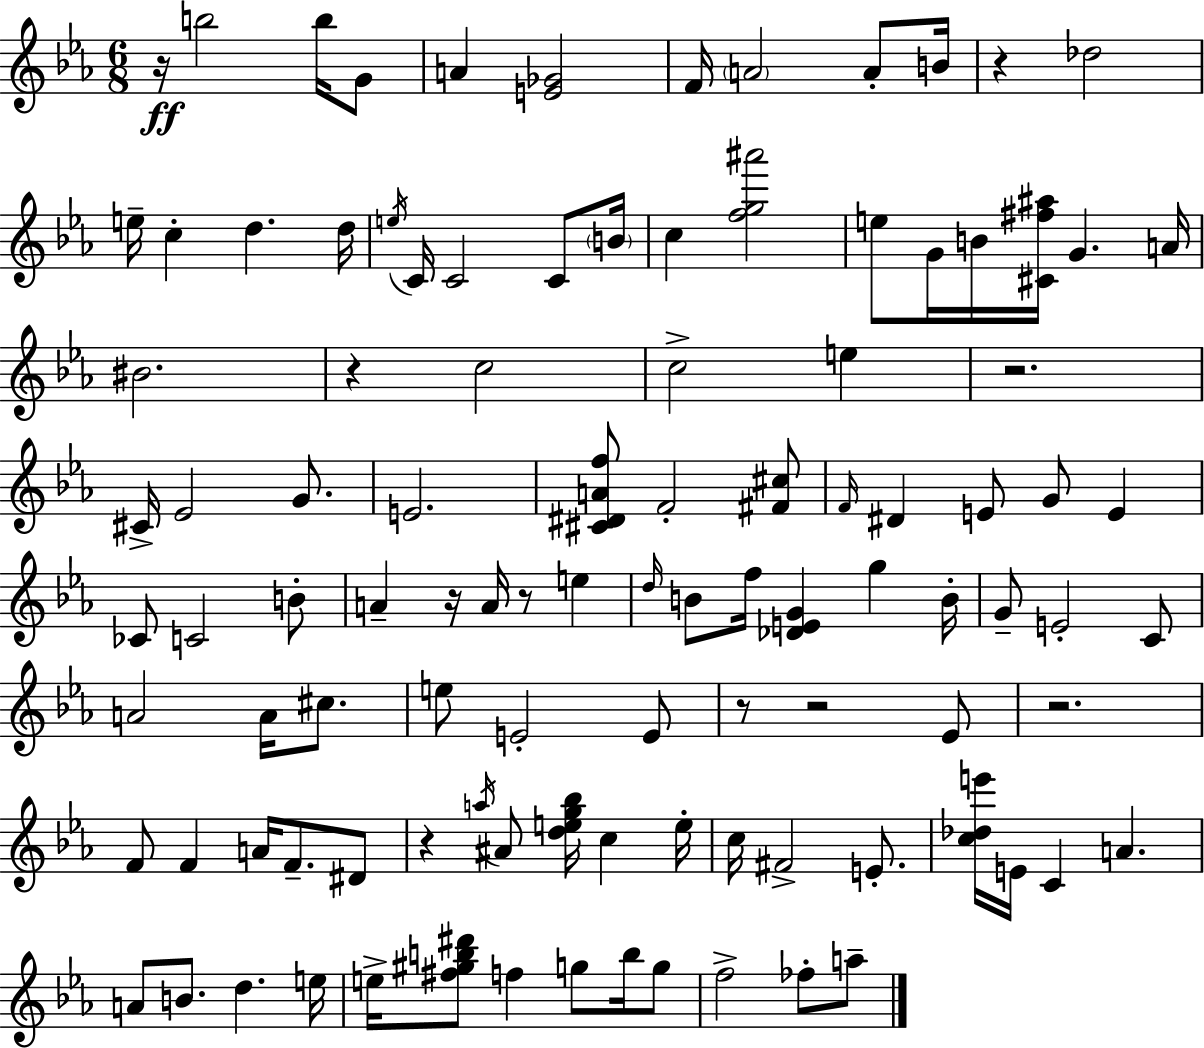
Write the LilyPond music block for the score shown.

{
  \clef treble
  \numericTimeSignature
  \time 6/8
  \key ees \major
  r16\ff b''2 b''16 g'8 | a'4 <e' ges'>2 | f'16 \parenthesize a'2 a'8-. b'16 | r4 des''2 | \break e''16-- c''4-. d''4. d''16 | \acciaccatura { e''16 } c'16 c'2 c'8 \parenthesize b'16 | c''4 <f'' g'' ais'''>2 | e''8 g'16 b'16 <cis' fis'' ais''>16 g'4. a'16 | \break bis'2. | r4 c''2 | c''2-> e''4 | r2. | \break cis'16-> ees'2 g'8. | e'2. | <cis' dis' a' f''>8 f'2-. <fis' cis''>8 | \grace { f'16 } dis'4 e'8 g'8 e'4 | \break ces'8 c'2 b'8-. | a'4-- r16 a'16 r8 e''4 | \grace { d''16 } b'8 f''16 <des' e' g'>4 g''4 b'16-. | g'8-- e'2-. c'8 | \break a'2 a'16 cis''8. | e''8 e'2-. e'8 | r8 r2 ees'8 | r2. | \break f'8 f'4 a'16 f'8.-- dis'8 | r4 \acciaccatura { a''16 } ais'8 <d'' e'' g'' bes''>16 c''4 e''16-. | c''16 fis'2-> e'8.-. | <c'' des'' e'''>16 e'16 c'4 a'4. | \break a'8 b'8. d''4. e''16 | e''16-> <fis'' gis'' b'' dis'''>8 f''4 g''8 b''16 g''8 | f''2-> fes''8-. a''8-- | \bar "|."
}